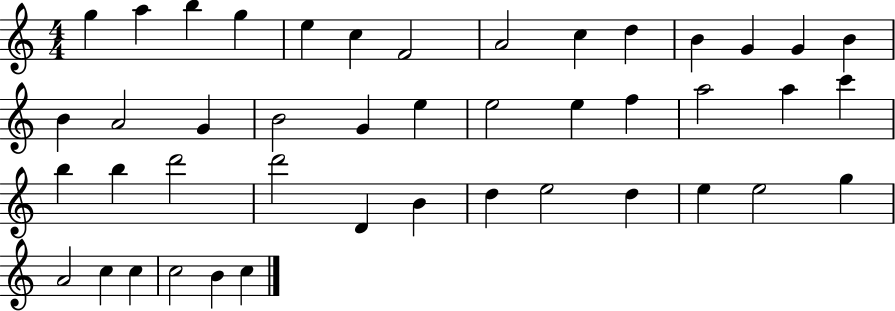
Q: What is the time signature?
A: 4/4